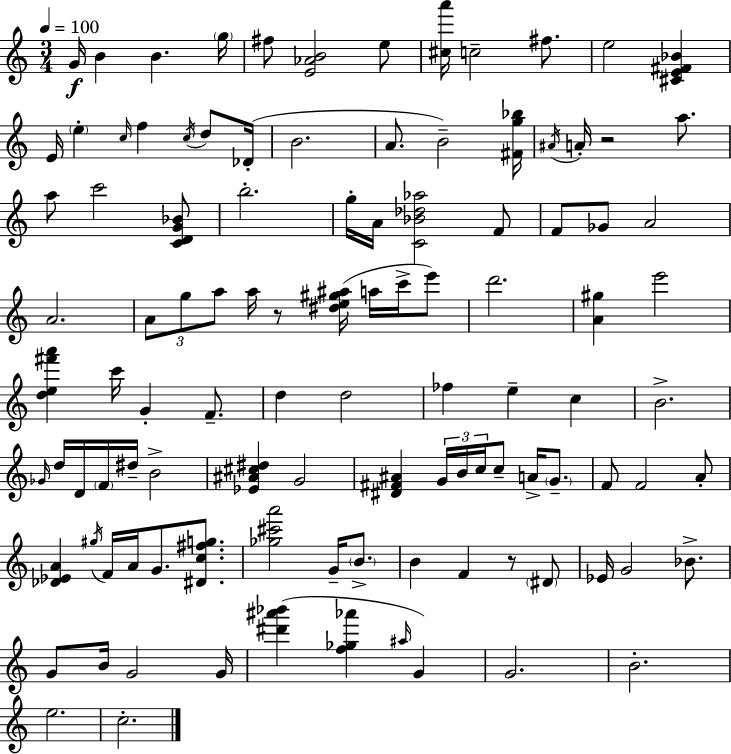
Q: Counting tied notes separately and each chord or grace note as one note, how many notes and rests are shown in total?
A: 107